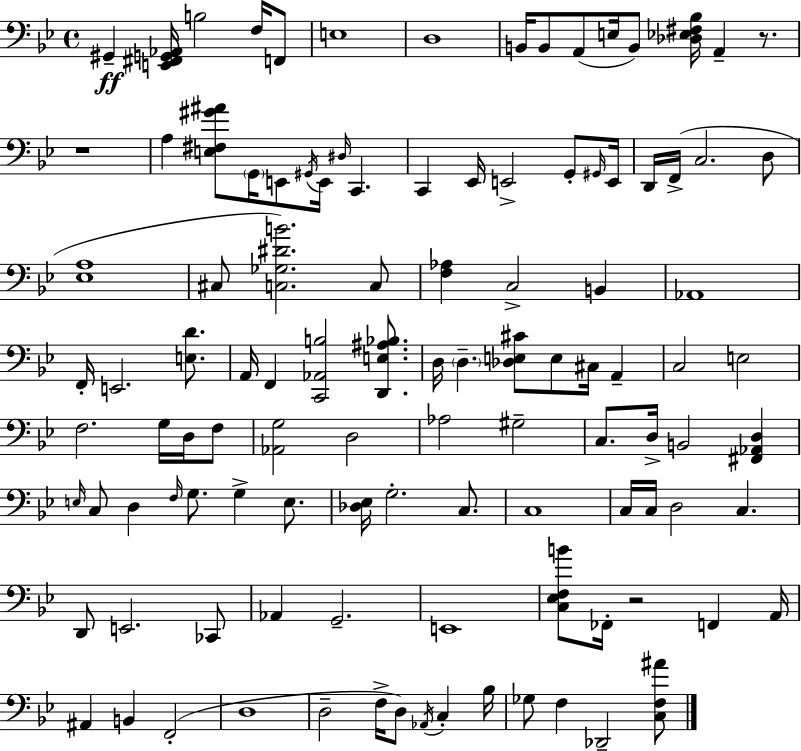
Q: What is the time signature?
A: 4/4